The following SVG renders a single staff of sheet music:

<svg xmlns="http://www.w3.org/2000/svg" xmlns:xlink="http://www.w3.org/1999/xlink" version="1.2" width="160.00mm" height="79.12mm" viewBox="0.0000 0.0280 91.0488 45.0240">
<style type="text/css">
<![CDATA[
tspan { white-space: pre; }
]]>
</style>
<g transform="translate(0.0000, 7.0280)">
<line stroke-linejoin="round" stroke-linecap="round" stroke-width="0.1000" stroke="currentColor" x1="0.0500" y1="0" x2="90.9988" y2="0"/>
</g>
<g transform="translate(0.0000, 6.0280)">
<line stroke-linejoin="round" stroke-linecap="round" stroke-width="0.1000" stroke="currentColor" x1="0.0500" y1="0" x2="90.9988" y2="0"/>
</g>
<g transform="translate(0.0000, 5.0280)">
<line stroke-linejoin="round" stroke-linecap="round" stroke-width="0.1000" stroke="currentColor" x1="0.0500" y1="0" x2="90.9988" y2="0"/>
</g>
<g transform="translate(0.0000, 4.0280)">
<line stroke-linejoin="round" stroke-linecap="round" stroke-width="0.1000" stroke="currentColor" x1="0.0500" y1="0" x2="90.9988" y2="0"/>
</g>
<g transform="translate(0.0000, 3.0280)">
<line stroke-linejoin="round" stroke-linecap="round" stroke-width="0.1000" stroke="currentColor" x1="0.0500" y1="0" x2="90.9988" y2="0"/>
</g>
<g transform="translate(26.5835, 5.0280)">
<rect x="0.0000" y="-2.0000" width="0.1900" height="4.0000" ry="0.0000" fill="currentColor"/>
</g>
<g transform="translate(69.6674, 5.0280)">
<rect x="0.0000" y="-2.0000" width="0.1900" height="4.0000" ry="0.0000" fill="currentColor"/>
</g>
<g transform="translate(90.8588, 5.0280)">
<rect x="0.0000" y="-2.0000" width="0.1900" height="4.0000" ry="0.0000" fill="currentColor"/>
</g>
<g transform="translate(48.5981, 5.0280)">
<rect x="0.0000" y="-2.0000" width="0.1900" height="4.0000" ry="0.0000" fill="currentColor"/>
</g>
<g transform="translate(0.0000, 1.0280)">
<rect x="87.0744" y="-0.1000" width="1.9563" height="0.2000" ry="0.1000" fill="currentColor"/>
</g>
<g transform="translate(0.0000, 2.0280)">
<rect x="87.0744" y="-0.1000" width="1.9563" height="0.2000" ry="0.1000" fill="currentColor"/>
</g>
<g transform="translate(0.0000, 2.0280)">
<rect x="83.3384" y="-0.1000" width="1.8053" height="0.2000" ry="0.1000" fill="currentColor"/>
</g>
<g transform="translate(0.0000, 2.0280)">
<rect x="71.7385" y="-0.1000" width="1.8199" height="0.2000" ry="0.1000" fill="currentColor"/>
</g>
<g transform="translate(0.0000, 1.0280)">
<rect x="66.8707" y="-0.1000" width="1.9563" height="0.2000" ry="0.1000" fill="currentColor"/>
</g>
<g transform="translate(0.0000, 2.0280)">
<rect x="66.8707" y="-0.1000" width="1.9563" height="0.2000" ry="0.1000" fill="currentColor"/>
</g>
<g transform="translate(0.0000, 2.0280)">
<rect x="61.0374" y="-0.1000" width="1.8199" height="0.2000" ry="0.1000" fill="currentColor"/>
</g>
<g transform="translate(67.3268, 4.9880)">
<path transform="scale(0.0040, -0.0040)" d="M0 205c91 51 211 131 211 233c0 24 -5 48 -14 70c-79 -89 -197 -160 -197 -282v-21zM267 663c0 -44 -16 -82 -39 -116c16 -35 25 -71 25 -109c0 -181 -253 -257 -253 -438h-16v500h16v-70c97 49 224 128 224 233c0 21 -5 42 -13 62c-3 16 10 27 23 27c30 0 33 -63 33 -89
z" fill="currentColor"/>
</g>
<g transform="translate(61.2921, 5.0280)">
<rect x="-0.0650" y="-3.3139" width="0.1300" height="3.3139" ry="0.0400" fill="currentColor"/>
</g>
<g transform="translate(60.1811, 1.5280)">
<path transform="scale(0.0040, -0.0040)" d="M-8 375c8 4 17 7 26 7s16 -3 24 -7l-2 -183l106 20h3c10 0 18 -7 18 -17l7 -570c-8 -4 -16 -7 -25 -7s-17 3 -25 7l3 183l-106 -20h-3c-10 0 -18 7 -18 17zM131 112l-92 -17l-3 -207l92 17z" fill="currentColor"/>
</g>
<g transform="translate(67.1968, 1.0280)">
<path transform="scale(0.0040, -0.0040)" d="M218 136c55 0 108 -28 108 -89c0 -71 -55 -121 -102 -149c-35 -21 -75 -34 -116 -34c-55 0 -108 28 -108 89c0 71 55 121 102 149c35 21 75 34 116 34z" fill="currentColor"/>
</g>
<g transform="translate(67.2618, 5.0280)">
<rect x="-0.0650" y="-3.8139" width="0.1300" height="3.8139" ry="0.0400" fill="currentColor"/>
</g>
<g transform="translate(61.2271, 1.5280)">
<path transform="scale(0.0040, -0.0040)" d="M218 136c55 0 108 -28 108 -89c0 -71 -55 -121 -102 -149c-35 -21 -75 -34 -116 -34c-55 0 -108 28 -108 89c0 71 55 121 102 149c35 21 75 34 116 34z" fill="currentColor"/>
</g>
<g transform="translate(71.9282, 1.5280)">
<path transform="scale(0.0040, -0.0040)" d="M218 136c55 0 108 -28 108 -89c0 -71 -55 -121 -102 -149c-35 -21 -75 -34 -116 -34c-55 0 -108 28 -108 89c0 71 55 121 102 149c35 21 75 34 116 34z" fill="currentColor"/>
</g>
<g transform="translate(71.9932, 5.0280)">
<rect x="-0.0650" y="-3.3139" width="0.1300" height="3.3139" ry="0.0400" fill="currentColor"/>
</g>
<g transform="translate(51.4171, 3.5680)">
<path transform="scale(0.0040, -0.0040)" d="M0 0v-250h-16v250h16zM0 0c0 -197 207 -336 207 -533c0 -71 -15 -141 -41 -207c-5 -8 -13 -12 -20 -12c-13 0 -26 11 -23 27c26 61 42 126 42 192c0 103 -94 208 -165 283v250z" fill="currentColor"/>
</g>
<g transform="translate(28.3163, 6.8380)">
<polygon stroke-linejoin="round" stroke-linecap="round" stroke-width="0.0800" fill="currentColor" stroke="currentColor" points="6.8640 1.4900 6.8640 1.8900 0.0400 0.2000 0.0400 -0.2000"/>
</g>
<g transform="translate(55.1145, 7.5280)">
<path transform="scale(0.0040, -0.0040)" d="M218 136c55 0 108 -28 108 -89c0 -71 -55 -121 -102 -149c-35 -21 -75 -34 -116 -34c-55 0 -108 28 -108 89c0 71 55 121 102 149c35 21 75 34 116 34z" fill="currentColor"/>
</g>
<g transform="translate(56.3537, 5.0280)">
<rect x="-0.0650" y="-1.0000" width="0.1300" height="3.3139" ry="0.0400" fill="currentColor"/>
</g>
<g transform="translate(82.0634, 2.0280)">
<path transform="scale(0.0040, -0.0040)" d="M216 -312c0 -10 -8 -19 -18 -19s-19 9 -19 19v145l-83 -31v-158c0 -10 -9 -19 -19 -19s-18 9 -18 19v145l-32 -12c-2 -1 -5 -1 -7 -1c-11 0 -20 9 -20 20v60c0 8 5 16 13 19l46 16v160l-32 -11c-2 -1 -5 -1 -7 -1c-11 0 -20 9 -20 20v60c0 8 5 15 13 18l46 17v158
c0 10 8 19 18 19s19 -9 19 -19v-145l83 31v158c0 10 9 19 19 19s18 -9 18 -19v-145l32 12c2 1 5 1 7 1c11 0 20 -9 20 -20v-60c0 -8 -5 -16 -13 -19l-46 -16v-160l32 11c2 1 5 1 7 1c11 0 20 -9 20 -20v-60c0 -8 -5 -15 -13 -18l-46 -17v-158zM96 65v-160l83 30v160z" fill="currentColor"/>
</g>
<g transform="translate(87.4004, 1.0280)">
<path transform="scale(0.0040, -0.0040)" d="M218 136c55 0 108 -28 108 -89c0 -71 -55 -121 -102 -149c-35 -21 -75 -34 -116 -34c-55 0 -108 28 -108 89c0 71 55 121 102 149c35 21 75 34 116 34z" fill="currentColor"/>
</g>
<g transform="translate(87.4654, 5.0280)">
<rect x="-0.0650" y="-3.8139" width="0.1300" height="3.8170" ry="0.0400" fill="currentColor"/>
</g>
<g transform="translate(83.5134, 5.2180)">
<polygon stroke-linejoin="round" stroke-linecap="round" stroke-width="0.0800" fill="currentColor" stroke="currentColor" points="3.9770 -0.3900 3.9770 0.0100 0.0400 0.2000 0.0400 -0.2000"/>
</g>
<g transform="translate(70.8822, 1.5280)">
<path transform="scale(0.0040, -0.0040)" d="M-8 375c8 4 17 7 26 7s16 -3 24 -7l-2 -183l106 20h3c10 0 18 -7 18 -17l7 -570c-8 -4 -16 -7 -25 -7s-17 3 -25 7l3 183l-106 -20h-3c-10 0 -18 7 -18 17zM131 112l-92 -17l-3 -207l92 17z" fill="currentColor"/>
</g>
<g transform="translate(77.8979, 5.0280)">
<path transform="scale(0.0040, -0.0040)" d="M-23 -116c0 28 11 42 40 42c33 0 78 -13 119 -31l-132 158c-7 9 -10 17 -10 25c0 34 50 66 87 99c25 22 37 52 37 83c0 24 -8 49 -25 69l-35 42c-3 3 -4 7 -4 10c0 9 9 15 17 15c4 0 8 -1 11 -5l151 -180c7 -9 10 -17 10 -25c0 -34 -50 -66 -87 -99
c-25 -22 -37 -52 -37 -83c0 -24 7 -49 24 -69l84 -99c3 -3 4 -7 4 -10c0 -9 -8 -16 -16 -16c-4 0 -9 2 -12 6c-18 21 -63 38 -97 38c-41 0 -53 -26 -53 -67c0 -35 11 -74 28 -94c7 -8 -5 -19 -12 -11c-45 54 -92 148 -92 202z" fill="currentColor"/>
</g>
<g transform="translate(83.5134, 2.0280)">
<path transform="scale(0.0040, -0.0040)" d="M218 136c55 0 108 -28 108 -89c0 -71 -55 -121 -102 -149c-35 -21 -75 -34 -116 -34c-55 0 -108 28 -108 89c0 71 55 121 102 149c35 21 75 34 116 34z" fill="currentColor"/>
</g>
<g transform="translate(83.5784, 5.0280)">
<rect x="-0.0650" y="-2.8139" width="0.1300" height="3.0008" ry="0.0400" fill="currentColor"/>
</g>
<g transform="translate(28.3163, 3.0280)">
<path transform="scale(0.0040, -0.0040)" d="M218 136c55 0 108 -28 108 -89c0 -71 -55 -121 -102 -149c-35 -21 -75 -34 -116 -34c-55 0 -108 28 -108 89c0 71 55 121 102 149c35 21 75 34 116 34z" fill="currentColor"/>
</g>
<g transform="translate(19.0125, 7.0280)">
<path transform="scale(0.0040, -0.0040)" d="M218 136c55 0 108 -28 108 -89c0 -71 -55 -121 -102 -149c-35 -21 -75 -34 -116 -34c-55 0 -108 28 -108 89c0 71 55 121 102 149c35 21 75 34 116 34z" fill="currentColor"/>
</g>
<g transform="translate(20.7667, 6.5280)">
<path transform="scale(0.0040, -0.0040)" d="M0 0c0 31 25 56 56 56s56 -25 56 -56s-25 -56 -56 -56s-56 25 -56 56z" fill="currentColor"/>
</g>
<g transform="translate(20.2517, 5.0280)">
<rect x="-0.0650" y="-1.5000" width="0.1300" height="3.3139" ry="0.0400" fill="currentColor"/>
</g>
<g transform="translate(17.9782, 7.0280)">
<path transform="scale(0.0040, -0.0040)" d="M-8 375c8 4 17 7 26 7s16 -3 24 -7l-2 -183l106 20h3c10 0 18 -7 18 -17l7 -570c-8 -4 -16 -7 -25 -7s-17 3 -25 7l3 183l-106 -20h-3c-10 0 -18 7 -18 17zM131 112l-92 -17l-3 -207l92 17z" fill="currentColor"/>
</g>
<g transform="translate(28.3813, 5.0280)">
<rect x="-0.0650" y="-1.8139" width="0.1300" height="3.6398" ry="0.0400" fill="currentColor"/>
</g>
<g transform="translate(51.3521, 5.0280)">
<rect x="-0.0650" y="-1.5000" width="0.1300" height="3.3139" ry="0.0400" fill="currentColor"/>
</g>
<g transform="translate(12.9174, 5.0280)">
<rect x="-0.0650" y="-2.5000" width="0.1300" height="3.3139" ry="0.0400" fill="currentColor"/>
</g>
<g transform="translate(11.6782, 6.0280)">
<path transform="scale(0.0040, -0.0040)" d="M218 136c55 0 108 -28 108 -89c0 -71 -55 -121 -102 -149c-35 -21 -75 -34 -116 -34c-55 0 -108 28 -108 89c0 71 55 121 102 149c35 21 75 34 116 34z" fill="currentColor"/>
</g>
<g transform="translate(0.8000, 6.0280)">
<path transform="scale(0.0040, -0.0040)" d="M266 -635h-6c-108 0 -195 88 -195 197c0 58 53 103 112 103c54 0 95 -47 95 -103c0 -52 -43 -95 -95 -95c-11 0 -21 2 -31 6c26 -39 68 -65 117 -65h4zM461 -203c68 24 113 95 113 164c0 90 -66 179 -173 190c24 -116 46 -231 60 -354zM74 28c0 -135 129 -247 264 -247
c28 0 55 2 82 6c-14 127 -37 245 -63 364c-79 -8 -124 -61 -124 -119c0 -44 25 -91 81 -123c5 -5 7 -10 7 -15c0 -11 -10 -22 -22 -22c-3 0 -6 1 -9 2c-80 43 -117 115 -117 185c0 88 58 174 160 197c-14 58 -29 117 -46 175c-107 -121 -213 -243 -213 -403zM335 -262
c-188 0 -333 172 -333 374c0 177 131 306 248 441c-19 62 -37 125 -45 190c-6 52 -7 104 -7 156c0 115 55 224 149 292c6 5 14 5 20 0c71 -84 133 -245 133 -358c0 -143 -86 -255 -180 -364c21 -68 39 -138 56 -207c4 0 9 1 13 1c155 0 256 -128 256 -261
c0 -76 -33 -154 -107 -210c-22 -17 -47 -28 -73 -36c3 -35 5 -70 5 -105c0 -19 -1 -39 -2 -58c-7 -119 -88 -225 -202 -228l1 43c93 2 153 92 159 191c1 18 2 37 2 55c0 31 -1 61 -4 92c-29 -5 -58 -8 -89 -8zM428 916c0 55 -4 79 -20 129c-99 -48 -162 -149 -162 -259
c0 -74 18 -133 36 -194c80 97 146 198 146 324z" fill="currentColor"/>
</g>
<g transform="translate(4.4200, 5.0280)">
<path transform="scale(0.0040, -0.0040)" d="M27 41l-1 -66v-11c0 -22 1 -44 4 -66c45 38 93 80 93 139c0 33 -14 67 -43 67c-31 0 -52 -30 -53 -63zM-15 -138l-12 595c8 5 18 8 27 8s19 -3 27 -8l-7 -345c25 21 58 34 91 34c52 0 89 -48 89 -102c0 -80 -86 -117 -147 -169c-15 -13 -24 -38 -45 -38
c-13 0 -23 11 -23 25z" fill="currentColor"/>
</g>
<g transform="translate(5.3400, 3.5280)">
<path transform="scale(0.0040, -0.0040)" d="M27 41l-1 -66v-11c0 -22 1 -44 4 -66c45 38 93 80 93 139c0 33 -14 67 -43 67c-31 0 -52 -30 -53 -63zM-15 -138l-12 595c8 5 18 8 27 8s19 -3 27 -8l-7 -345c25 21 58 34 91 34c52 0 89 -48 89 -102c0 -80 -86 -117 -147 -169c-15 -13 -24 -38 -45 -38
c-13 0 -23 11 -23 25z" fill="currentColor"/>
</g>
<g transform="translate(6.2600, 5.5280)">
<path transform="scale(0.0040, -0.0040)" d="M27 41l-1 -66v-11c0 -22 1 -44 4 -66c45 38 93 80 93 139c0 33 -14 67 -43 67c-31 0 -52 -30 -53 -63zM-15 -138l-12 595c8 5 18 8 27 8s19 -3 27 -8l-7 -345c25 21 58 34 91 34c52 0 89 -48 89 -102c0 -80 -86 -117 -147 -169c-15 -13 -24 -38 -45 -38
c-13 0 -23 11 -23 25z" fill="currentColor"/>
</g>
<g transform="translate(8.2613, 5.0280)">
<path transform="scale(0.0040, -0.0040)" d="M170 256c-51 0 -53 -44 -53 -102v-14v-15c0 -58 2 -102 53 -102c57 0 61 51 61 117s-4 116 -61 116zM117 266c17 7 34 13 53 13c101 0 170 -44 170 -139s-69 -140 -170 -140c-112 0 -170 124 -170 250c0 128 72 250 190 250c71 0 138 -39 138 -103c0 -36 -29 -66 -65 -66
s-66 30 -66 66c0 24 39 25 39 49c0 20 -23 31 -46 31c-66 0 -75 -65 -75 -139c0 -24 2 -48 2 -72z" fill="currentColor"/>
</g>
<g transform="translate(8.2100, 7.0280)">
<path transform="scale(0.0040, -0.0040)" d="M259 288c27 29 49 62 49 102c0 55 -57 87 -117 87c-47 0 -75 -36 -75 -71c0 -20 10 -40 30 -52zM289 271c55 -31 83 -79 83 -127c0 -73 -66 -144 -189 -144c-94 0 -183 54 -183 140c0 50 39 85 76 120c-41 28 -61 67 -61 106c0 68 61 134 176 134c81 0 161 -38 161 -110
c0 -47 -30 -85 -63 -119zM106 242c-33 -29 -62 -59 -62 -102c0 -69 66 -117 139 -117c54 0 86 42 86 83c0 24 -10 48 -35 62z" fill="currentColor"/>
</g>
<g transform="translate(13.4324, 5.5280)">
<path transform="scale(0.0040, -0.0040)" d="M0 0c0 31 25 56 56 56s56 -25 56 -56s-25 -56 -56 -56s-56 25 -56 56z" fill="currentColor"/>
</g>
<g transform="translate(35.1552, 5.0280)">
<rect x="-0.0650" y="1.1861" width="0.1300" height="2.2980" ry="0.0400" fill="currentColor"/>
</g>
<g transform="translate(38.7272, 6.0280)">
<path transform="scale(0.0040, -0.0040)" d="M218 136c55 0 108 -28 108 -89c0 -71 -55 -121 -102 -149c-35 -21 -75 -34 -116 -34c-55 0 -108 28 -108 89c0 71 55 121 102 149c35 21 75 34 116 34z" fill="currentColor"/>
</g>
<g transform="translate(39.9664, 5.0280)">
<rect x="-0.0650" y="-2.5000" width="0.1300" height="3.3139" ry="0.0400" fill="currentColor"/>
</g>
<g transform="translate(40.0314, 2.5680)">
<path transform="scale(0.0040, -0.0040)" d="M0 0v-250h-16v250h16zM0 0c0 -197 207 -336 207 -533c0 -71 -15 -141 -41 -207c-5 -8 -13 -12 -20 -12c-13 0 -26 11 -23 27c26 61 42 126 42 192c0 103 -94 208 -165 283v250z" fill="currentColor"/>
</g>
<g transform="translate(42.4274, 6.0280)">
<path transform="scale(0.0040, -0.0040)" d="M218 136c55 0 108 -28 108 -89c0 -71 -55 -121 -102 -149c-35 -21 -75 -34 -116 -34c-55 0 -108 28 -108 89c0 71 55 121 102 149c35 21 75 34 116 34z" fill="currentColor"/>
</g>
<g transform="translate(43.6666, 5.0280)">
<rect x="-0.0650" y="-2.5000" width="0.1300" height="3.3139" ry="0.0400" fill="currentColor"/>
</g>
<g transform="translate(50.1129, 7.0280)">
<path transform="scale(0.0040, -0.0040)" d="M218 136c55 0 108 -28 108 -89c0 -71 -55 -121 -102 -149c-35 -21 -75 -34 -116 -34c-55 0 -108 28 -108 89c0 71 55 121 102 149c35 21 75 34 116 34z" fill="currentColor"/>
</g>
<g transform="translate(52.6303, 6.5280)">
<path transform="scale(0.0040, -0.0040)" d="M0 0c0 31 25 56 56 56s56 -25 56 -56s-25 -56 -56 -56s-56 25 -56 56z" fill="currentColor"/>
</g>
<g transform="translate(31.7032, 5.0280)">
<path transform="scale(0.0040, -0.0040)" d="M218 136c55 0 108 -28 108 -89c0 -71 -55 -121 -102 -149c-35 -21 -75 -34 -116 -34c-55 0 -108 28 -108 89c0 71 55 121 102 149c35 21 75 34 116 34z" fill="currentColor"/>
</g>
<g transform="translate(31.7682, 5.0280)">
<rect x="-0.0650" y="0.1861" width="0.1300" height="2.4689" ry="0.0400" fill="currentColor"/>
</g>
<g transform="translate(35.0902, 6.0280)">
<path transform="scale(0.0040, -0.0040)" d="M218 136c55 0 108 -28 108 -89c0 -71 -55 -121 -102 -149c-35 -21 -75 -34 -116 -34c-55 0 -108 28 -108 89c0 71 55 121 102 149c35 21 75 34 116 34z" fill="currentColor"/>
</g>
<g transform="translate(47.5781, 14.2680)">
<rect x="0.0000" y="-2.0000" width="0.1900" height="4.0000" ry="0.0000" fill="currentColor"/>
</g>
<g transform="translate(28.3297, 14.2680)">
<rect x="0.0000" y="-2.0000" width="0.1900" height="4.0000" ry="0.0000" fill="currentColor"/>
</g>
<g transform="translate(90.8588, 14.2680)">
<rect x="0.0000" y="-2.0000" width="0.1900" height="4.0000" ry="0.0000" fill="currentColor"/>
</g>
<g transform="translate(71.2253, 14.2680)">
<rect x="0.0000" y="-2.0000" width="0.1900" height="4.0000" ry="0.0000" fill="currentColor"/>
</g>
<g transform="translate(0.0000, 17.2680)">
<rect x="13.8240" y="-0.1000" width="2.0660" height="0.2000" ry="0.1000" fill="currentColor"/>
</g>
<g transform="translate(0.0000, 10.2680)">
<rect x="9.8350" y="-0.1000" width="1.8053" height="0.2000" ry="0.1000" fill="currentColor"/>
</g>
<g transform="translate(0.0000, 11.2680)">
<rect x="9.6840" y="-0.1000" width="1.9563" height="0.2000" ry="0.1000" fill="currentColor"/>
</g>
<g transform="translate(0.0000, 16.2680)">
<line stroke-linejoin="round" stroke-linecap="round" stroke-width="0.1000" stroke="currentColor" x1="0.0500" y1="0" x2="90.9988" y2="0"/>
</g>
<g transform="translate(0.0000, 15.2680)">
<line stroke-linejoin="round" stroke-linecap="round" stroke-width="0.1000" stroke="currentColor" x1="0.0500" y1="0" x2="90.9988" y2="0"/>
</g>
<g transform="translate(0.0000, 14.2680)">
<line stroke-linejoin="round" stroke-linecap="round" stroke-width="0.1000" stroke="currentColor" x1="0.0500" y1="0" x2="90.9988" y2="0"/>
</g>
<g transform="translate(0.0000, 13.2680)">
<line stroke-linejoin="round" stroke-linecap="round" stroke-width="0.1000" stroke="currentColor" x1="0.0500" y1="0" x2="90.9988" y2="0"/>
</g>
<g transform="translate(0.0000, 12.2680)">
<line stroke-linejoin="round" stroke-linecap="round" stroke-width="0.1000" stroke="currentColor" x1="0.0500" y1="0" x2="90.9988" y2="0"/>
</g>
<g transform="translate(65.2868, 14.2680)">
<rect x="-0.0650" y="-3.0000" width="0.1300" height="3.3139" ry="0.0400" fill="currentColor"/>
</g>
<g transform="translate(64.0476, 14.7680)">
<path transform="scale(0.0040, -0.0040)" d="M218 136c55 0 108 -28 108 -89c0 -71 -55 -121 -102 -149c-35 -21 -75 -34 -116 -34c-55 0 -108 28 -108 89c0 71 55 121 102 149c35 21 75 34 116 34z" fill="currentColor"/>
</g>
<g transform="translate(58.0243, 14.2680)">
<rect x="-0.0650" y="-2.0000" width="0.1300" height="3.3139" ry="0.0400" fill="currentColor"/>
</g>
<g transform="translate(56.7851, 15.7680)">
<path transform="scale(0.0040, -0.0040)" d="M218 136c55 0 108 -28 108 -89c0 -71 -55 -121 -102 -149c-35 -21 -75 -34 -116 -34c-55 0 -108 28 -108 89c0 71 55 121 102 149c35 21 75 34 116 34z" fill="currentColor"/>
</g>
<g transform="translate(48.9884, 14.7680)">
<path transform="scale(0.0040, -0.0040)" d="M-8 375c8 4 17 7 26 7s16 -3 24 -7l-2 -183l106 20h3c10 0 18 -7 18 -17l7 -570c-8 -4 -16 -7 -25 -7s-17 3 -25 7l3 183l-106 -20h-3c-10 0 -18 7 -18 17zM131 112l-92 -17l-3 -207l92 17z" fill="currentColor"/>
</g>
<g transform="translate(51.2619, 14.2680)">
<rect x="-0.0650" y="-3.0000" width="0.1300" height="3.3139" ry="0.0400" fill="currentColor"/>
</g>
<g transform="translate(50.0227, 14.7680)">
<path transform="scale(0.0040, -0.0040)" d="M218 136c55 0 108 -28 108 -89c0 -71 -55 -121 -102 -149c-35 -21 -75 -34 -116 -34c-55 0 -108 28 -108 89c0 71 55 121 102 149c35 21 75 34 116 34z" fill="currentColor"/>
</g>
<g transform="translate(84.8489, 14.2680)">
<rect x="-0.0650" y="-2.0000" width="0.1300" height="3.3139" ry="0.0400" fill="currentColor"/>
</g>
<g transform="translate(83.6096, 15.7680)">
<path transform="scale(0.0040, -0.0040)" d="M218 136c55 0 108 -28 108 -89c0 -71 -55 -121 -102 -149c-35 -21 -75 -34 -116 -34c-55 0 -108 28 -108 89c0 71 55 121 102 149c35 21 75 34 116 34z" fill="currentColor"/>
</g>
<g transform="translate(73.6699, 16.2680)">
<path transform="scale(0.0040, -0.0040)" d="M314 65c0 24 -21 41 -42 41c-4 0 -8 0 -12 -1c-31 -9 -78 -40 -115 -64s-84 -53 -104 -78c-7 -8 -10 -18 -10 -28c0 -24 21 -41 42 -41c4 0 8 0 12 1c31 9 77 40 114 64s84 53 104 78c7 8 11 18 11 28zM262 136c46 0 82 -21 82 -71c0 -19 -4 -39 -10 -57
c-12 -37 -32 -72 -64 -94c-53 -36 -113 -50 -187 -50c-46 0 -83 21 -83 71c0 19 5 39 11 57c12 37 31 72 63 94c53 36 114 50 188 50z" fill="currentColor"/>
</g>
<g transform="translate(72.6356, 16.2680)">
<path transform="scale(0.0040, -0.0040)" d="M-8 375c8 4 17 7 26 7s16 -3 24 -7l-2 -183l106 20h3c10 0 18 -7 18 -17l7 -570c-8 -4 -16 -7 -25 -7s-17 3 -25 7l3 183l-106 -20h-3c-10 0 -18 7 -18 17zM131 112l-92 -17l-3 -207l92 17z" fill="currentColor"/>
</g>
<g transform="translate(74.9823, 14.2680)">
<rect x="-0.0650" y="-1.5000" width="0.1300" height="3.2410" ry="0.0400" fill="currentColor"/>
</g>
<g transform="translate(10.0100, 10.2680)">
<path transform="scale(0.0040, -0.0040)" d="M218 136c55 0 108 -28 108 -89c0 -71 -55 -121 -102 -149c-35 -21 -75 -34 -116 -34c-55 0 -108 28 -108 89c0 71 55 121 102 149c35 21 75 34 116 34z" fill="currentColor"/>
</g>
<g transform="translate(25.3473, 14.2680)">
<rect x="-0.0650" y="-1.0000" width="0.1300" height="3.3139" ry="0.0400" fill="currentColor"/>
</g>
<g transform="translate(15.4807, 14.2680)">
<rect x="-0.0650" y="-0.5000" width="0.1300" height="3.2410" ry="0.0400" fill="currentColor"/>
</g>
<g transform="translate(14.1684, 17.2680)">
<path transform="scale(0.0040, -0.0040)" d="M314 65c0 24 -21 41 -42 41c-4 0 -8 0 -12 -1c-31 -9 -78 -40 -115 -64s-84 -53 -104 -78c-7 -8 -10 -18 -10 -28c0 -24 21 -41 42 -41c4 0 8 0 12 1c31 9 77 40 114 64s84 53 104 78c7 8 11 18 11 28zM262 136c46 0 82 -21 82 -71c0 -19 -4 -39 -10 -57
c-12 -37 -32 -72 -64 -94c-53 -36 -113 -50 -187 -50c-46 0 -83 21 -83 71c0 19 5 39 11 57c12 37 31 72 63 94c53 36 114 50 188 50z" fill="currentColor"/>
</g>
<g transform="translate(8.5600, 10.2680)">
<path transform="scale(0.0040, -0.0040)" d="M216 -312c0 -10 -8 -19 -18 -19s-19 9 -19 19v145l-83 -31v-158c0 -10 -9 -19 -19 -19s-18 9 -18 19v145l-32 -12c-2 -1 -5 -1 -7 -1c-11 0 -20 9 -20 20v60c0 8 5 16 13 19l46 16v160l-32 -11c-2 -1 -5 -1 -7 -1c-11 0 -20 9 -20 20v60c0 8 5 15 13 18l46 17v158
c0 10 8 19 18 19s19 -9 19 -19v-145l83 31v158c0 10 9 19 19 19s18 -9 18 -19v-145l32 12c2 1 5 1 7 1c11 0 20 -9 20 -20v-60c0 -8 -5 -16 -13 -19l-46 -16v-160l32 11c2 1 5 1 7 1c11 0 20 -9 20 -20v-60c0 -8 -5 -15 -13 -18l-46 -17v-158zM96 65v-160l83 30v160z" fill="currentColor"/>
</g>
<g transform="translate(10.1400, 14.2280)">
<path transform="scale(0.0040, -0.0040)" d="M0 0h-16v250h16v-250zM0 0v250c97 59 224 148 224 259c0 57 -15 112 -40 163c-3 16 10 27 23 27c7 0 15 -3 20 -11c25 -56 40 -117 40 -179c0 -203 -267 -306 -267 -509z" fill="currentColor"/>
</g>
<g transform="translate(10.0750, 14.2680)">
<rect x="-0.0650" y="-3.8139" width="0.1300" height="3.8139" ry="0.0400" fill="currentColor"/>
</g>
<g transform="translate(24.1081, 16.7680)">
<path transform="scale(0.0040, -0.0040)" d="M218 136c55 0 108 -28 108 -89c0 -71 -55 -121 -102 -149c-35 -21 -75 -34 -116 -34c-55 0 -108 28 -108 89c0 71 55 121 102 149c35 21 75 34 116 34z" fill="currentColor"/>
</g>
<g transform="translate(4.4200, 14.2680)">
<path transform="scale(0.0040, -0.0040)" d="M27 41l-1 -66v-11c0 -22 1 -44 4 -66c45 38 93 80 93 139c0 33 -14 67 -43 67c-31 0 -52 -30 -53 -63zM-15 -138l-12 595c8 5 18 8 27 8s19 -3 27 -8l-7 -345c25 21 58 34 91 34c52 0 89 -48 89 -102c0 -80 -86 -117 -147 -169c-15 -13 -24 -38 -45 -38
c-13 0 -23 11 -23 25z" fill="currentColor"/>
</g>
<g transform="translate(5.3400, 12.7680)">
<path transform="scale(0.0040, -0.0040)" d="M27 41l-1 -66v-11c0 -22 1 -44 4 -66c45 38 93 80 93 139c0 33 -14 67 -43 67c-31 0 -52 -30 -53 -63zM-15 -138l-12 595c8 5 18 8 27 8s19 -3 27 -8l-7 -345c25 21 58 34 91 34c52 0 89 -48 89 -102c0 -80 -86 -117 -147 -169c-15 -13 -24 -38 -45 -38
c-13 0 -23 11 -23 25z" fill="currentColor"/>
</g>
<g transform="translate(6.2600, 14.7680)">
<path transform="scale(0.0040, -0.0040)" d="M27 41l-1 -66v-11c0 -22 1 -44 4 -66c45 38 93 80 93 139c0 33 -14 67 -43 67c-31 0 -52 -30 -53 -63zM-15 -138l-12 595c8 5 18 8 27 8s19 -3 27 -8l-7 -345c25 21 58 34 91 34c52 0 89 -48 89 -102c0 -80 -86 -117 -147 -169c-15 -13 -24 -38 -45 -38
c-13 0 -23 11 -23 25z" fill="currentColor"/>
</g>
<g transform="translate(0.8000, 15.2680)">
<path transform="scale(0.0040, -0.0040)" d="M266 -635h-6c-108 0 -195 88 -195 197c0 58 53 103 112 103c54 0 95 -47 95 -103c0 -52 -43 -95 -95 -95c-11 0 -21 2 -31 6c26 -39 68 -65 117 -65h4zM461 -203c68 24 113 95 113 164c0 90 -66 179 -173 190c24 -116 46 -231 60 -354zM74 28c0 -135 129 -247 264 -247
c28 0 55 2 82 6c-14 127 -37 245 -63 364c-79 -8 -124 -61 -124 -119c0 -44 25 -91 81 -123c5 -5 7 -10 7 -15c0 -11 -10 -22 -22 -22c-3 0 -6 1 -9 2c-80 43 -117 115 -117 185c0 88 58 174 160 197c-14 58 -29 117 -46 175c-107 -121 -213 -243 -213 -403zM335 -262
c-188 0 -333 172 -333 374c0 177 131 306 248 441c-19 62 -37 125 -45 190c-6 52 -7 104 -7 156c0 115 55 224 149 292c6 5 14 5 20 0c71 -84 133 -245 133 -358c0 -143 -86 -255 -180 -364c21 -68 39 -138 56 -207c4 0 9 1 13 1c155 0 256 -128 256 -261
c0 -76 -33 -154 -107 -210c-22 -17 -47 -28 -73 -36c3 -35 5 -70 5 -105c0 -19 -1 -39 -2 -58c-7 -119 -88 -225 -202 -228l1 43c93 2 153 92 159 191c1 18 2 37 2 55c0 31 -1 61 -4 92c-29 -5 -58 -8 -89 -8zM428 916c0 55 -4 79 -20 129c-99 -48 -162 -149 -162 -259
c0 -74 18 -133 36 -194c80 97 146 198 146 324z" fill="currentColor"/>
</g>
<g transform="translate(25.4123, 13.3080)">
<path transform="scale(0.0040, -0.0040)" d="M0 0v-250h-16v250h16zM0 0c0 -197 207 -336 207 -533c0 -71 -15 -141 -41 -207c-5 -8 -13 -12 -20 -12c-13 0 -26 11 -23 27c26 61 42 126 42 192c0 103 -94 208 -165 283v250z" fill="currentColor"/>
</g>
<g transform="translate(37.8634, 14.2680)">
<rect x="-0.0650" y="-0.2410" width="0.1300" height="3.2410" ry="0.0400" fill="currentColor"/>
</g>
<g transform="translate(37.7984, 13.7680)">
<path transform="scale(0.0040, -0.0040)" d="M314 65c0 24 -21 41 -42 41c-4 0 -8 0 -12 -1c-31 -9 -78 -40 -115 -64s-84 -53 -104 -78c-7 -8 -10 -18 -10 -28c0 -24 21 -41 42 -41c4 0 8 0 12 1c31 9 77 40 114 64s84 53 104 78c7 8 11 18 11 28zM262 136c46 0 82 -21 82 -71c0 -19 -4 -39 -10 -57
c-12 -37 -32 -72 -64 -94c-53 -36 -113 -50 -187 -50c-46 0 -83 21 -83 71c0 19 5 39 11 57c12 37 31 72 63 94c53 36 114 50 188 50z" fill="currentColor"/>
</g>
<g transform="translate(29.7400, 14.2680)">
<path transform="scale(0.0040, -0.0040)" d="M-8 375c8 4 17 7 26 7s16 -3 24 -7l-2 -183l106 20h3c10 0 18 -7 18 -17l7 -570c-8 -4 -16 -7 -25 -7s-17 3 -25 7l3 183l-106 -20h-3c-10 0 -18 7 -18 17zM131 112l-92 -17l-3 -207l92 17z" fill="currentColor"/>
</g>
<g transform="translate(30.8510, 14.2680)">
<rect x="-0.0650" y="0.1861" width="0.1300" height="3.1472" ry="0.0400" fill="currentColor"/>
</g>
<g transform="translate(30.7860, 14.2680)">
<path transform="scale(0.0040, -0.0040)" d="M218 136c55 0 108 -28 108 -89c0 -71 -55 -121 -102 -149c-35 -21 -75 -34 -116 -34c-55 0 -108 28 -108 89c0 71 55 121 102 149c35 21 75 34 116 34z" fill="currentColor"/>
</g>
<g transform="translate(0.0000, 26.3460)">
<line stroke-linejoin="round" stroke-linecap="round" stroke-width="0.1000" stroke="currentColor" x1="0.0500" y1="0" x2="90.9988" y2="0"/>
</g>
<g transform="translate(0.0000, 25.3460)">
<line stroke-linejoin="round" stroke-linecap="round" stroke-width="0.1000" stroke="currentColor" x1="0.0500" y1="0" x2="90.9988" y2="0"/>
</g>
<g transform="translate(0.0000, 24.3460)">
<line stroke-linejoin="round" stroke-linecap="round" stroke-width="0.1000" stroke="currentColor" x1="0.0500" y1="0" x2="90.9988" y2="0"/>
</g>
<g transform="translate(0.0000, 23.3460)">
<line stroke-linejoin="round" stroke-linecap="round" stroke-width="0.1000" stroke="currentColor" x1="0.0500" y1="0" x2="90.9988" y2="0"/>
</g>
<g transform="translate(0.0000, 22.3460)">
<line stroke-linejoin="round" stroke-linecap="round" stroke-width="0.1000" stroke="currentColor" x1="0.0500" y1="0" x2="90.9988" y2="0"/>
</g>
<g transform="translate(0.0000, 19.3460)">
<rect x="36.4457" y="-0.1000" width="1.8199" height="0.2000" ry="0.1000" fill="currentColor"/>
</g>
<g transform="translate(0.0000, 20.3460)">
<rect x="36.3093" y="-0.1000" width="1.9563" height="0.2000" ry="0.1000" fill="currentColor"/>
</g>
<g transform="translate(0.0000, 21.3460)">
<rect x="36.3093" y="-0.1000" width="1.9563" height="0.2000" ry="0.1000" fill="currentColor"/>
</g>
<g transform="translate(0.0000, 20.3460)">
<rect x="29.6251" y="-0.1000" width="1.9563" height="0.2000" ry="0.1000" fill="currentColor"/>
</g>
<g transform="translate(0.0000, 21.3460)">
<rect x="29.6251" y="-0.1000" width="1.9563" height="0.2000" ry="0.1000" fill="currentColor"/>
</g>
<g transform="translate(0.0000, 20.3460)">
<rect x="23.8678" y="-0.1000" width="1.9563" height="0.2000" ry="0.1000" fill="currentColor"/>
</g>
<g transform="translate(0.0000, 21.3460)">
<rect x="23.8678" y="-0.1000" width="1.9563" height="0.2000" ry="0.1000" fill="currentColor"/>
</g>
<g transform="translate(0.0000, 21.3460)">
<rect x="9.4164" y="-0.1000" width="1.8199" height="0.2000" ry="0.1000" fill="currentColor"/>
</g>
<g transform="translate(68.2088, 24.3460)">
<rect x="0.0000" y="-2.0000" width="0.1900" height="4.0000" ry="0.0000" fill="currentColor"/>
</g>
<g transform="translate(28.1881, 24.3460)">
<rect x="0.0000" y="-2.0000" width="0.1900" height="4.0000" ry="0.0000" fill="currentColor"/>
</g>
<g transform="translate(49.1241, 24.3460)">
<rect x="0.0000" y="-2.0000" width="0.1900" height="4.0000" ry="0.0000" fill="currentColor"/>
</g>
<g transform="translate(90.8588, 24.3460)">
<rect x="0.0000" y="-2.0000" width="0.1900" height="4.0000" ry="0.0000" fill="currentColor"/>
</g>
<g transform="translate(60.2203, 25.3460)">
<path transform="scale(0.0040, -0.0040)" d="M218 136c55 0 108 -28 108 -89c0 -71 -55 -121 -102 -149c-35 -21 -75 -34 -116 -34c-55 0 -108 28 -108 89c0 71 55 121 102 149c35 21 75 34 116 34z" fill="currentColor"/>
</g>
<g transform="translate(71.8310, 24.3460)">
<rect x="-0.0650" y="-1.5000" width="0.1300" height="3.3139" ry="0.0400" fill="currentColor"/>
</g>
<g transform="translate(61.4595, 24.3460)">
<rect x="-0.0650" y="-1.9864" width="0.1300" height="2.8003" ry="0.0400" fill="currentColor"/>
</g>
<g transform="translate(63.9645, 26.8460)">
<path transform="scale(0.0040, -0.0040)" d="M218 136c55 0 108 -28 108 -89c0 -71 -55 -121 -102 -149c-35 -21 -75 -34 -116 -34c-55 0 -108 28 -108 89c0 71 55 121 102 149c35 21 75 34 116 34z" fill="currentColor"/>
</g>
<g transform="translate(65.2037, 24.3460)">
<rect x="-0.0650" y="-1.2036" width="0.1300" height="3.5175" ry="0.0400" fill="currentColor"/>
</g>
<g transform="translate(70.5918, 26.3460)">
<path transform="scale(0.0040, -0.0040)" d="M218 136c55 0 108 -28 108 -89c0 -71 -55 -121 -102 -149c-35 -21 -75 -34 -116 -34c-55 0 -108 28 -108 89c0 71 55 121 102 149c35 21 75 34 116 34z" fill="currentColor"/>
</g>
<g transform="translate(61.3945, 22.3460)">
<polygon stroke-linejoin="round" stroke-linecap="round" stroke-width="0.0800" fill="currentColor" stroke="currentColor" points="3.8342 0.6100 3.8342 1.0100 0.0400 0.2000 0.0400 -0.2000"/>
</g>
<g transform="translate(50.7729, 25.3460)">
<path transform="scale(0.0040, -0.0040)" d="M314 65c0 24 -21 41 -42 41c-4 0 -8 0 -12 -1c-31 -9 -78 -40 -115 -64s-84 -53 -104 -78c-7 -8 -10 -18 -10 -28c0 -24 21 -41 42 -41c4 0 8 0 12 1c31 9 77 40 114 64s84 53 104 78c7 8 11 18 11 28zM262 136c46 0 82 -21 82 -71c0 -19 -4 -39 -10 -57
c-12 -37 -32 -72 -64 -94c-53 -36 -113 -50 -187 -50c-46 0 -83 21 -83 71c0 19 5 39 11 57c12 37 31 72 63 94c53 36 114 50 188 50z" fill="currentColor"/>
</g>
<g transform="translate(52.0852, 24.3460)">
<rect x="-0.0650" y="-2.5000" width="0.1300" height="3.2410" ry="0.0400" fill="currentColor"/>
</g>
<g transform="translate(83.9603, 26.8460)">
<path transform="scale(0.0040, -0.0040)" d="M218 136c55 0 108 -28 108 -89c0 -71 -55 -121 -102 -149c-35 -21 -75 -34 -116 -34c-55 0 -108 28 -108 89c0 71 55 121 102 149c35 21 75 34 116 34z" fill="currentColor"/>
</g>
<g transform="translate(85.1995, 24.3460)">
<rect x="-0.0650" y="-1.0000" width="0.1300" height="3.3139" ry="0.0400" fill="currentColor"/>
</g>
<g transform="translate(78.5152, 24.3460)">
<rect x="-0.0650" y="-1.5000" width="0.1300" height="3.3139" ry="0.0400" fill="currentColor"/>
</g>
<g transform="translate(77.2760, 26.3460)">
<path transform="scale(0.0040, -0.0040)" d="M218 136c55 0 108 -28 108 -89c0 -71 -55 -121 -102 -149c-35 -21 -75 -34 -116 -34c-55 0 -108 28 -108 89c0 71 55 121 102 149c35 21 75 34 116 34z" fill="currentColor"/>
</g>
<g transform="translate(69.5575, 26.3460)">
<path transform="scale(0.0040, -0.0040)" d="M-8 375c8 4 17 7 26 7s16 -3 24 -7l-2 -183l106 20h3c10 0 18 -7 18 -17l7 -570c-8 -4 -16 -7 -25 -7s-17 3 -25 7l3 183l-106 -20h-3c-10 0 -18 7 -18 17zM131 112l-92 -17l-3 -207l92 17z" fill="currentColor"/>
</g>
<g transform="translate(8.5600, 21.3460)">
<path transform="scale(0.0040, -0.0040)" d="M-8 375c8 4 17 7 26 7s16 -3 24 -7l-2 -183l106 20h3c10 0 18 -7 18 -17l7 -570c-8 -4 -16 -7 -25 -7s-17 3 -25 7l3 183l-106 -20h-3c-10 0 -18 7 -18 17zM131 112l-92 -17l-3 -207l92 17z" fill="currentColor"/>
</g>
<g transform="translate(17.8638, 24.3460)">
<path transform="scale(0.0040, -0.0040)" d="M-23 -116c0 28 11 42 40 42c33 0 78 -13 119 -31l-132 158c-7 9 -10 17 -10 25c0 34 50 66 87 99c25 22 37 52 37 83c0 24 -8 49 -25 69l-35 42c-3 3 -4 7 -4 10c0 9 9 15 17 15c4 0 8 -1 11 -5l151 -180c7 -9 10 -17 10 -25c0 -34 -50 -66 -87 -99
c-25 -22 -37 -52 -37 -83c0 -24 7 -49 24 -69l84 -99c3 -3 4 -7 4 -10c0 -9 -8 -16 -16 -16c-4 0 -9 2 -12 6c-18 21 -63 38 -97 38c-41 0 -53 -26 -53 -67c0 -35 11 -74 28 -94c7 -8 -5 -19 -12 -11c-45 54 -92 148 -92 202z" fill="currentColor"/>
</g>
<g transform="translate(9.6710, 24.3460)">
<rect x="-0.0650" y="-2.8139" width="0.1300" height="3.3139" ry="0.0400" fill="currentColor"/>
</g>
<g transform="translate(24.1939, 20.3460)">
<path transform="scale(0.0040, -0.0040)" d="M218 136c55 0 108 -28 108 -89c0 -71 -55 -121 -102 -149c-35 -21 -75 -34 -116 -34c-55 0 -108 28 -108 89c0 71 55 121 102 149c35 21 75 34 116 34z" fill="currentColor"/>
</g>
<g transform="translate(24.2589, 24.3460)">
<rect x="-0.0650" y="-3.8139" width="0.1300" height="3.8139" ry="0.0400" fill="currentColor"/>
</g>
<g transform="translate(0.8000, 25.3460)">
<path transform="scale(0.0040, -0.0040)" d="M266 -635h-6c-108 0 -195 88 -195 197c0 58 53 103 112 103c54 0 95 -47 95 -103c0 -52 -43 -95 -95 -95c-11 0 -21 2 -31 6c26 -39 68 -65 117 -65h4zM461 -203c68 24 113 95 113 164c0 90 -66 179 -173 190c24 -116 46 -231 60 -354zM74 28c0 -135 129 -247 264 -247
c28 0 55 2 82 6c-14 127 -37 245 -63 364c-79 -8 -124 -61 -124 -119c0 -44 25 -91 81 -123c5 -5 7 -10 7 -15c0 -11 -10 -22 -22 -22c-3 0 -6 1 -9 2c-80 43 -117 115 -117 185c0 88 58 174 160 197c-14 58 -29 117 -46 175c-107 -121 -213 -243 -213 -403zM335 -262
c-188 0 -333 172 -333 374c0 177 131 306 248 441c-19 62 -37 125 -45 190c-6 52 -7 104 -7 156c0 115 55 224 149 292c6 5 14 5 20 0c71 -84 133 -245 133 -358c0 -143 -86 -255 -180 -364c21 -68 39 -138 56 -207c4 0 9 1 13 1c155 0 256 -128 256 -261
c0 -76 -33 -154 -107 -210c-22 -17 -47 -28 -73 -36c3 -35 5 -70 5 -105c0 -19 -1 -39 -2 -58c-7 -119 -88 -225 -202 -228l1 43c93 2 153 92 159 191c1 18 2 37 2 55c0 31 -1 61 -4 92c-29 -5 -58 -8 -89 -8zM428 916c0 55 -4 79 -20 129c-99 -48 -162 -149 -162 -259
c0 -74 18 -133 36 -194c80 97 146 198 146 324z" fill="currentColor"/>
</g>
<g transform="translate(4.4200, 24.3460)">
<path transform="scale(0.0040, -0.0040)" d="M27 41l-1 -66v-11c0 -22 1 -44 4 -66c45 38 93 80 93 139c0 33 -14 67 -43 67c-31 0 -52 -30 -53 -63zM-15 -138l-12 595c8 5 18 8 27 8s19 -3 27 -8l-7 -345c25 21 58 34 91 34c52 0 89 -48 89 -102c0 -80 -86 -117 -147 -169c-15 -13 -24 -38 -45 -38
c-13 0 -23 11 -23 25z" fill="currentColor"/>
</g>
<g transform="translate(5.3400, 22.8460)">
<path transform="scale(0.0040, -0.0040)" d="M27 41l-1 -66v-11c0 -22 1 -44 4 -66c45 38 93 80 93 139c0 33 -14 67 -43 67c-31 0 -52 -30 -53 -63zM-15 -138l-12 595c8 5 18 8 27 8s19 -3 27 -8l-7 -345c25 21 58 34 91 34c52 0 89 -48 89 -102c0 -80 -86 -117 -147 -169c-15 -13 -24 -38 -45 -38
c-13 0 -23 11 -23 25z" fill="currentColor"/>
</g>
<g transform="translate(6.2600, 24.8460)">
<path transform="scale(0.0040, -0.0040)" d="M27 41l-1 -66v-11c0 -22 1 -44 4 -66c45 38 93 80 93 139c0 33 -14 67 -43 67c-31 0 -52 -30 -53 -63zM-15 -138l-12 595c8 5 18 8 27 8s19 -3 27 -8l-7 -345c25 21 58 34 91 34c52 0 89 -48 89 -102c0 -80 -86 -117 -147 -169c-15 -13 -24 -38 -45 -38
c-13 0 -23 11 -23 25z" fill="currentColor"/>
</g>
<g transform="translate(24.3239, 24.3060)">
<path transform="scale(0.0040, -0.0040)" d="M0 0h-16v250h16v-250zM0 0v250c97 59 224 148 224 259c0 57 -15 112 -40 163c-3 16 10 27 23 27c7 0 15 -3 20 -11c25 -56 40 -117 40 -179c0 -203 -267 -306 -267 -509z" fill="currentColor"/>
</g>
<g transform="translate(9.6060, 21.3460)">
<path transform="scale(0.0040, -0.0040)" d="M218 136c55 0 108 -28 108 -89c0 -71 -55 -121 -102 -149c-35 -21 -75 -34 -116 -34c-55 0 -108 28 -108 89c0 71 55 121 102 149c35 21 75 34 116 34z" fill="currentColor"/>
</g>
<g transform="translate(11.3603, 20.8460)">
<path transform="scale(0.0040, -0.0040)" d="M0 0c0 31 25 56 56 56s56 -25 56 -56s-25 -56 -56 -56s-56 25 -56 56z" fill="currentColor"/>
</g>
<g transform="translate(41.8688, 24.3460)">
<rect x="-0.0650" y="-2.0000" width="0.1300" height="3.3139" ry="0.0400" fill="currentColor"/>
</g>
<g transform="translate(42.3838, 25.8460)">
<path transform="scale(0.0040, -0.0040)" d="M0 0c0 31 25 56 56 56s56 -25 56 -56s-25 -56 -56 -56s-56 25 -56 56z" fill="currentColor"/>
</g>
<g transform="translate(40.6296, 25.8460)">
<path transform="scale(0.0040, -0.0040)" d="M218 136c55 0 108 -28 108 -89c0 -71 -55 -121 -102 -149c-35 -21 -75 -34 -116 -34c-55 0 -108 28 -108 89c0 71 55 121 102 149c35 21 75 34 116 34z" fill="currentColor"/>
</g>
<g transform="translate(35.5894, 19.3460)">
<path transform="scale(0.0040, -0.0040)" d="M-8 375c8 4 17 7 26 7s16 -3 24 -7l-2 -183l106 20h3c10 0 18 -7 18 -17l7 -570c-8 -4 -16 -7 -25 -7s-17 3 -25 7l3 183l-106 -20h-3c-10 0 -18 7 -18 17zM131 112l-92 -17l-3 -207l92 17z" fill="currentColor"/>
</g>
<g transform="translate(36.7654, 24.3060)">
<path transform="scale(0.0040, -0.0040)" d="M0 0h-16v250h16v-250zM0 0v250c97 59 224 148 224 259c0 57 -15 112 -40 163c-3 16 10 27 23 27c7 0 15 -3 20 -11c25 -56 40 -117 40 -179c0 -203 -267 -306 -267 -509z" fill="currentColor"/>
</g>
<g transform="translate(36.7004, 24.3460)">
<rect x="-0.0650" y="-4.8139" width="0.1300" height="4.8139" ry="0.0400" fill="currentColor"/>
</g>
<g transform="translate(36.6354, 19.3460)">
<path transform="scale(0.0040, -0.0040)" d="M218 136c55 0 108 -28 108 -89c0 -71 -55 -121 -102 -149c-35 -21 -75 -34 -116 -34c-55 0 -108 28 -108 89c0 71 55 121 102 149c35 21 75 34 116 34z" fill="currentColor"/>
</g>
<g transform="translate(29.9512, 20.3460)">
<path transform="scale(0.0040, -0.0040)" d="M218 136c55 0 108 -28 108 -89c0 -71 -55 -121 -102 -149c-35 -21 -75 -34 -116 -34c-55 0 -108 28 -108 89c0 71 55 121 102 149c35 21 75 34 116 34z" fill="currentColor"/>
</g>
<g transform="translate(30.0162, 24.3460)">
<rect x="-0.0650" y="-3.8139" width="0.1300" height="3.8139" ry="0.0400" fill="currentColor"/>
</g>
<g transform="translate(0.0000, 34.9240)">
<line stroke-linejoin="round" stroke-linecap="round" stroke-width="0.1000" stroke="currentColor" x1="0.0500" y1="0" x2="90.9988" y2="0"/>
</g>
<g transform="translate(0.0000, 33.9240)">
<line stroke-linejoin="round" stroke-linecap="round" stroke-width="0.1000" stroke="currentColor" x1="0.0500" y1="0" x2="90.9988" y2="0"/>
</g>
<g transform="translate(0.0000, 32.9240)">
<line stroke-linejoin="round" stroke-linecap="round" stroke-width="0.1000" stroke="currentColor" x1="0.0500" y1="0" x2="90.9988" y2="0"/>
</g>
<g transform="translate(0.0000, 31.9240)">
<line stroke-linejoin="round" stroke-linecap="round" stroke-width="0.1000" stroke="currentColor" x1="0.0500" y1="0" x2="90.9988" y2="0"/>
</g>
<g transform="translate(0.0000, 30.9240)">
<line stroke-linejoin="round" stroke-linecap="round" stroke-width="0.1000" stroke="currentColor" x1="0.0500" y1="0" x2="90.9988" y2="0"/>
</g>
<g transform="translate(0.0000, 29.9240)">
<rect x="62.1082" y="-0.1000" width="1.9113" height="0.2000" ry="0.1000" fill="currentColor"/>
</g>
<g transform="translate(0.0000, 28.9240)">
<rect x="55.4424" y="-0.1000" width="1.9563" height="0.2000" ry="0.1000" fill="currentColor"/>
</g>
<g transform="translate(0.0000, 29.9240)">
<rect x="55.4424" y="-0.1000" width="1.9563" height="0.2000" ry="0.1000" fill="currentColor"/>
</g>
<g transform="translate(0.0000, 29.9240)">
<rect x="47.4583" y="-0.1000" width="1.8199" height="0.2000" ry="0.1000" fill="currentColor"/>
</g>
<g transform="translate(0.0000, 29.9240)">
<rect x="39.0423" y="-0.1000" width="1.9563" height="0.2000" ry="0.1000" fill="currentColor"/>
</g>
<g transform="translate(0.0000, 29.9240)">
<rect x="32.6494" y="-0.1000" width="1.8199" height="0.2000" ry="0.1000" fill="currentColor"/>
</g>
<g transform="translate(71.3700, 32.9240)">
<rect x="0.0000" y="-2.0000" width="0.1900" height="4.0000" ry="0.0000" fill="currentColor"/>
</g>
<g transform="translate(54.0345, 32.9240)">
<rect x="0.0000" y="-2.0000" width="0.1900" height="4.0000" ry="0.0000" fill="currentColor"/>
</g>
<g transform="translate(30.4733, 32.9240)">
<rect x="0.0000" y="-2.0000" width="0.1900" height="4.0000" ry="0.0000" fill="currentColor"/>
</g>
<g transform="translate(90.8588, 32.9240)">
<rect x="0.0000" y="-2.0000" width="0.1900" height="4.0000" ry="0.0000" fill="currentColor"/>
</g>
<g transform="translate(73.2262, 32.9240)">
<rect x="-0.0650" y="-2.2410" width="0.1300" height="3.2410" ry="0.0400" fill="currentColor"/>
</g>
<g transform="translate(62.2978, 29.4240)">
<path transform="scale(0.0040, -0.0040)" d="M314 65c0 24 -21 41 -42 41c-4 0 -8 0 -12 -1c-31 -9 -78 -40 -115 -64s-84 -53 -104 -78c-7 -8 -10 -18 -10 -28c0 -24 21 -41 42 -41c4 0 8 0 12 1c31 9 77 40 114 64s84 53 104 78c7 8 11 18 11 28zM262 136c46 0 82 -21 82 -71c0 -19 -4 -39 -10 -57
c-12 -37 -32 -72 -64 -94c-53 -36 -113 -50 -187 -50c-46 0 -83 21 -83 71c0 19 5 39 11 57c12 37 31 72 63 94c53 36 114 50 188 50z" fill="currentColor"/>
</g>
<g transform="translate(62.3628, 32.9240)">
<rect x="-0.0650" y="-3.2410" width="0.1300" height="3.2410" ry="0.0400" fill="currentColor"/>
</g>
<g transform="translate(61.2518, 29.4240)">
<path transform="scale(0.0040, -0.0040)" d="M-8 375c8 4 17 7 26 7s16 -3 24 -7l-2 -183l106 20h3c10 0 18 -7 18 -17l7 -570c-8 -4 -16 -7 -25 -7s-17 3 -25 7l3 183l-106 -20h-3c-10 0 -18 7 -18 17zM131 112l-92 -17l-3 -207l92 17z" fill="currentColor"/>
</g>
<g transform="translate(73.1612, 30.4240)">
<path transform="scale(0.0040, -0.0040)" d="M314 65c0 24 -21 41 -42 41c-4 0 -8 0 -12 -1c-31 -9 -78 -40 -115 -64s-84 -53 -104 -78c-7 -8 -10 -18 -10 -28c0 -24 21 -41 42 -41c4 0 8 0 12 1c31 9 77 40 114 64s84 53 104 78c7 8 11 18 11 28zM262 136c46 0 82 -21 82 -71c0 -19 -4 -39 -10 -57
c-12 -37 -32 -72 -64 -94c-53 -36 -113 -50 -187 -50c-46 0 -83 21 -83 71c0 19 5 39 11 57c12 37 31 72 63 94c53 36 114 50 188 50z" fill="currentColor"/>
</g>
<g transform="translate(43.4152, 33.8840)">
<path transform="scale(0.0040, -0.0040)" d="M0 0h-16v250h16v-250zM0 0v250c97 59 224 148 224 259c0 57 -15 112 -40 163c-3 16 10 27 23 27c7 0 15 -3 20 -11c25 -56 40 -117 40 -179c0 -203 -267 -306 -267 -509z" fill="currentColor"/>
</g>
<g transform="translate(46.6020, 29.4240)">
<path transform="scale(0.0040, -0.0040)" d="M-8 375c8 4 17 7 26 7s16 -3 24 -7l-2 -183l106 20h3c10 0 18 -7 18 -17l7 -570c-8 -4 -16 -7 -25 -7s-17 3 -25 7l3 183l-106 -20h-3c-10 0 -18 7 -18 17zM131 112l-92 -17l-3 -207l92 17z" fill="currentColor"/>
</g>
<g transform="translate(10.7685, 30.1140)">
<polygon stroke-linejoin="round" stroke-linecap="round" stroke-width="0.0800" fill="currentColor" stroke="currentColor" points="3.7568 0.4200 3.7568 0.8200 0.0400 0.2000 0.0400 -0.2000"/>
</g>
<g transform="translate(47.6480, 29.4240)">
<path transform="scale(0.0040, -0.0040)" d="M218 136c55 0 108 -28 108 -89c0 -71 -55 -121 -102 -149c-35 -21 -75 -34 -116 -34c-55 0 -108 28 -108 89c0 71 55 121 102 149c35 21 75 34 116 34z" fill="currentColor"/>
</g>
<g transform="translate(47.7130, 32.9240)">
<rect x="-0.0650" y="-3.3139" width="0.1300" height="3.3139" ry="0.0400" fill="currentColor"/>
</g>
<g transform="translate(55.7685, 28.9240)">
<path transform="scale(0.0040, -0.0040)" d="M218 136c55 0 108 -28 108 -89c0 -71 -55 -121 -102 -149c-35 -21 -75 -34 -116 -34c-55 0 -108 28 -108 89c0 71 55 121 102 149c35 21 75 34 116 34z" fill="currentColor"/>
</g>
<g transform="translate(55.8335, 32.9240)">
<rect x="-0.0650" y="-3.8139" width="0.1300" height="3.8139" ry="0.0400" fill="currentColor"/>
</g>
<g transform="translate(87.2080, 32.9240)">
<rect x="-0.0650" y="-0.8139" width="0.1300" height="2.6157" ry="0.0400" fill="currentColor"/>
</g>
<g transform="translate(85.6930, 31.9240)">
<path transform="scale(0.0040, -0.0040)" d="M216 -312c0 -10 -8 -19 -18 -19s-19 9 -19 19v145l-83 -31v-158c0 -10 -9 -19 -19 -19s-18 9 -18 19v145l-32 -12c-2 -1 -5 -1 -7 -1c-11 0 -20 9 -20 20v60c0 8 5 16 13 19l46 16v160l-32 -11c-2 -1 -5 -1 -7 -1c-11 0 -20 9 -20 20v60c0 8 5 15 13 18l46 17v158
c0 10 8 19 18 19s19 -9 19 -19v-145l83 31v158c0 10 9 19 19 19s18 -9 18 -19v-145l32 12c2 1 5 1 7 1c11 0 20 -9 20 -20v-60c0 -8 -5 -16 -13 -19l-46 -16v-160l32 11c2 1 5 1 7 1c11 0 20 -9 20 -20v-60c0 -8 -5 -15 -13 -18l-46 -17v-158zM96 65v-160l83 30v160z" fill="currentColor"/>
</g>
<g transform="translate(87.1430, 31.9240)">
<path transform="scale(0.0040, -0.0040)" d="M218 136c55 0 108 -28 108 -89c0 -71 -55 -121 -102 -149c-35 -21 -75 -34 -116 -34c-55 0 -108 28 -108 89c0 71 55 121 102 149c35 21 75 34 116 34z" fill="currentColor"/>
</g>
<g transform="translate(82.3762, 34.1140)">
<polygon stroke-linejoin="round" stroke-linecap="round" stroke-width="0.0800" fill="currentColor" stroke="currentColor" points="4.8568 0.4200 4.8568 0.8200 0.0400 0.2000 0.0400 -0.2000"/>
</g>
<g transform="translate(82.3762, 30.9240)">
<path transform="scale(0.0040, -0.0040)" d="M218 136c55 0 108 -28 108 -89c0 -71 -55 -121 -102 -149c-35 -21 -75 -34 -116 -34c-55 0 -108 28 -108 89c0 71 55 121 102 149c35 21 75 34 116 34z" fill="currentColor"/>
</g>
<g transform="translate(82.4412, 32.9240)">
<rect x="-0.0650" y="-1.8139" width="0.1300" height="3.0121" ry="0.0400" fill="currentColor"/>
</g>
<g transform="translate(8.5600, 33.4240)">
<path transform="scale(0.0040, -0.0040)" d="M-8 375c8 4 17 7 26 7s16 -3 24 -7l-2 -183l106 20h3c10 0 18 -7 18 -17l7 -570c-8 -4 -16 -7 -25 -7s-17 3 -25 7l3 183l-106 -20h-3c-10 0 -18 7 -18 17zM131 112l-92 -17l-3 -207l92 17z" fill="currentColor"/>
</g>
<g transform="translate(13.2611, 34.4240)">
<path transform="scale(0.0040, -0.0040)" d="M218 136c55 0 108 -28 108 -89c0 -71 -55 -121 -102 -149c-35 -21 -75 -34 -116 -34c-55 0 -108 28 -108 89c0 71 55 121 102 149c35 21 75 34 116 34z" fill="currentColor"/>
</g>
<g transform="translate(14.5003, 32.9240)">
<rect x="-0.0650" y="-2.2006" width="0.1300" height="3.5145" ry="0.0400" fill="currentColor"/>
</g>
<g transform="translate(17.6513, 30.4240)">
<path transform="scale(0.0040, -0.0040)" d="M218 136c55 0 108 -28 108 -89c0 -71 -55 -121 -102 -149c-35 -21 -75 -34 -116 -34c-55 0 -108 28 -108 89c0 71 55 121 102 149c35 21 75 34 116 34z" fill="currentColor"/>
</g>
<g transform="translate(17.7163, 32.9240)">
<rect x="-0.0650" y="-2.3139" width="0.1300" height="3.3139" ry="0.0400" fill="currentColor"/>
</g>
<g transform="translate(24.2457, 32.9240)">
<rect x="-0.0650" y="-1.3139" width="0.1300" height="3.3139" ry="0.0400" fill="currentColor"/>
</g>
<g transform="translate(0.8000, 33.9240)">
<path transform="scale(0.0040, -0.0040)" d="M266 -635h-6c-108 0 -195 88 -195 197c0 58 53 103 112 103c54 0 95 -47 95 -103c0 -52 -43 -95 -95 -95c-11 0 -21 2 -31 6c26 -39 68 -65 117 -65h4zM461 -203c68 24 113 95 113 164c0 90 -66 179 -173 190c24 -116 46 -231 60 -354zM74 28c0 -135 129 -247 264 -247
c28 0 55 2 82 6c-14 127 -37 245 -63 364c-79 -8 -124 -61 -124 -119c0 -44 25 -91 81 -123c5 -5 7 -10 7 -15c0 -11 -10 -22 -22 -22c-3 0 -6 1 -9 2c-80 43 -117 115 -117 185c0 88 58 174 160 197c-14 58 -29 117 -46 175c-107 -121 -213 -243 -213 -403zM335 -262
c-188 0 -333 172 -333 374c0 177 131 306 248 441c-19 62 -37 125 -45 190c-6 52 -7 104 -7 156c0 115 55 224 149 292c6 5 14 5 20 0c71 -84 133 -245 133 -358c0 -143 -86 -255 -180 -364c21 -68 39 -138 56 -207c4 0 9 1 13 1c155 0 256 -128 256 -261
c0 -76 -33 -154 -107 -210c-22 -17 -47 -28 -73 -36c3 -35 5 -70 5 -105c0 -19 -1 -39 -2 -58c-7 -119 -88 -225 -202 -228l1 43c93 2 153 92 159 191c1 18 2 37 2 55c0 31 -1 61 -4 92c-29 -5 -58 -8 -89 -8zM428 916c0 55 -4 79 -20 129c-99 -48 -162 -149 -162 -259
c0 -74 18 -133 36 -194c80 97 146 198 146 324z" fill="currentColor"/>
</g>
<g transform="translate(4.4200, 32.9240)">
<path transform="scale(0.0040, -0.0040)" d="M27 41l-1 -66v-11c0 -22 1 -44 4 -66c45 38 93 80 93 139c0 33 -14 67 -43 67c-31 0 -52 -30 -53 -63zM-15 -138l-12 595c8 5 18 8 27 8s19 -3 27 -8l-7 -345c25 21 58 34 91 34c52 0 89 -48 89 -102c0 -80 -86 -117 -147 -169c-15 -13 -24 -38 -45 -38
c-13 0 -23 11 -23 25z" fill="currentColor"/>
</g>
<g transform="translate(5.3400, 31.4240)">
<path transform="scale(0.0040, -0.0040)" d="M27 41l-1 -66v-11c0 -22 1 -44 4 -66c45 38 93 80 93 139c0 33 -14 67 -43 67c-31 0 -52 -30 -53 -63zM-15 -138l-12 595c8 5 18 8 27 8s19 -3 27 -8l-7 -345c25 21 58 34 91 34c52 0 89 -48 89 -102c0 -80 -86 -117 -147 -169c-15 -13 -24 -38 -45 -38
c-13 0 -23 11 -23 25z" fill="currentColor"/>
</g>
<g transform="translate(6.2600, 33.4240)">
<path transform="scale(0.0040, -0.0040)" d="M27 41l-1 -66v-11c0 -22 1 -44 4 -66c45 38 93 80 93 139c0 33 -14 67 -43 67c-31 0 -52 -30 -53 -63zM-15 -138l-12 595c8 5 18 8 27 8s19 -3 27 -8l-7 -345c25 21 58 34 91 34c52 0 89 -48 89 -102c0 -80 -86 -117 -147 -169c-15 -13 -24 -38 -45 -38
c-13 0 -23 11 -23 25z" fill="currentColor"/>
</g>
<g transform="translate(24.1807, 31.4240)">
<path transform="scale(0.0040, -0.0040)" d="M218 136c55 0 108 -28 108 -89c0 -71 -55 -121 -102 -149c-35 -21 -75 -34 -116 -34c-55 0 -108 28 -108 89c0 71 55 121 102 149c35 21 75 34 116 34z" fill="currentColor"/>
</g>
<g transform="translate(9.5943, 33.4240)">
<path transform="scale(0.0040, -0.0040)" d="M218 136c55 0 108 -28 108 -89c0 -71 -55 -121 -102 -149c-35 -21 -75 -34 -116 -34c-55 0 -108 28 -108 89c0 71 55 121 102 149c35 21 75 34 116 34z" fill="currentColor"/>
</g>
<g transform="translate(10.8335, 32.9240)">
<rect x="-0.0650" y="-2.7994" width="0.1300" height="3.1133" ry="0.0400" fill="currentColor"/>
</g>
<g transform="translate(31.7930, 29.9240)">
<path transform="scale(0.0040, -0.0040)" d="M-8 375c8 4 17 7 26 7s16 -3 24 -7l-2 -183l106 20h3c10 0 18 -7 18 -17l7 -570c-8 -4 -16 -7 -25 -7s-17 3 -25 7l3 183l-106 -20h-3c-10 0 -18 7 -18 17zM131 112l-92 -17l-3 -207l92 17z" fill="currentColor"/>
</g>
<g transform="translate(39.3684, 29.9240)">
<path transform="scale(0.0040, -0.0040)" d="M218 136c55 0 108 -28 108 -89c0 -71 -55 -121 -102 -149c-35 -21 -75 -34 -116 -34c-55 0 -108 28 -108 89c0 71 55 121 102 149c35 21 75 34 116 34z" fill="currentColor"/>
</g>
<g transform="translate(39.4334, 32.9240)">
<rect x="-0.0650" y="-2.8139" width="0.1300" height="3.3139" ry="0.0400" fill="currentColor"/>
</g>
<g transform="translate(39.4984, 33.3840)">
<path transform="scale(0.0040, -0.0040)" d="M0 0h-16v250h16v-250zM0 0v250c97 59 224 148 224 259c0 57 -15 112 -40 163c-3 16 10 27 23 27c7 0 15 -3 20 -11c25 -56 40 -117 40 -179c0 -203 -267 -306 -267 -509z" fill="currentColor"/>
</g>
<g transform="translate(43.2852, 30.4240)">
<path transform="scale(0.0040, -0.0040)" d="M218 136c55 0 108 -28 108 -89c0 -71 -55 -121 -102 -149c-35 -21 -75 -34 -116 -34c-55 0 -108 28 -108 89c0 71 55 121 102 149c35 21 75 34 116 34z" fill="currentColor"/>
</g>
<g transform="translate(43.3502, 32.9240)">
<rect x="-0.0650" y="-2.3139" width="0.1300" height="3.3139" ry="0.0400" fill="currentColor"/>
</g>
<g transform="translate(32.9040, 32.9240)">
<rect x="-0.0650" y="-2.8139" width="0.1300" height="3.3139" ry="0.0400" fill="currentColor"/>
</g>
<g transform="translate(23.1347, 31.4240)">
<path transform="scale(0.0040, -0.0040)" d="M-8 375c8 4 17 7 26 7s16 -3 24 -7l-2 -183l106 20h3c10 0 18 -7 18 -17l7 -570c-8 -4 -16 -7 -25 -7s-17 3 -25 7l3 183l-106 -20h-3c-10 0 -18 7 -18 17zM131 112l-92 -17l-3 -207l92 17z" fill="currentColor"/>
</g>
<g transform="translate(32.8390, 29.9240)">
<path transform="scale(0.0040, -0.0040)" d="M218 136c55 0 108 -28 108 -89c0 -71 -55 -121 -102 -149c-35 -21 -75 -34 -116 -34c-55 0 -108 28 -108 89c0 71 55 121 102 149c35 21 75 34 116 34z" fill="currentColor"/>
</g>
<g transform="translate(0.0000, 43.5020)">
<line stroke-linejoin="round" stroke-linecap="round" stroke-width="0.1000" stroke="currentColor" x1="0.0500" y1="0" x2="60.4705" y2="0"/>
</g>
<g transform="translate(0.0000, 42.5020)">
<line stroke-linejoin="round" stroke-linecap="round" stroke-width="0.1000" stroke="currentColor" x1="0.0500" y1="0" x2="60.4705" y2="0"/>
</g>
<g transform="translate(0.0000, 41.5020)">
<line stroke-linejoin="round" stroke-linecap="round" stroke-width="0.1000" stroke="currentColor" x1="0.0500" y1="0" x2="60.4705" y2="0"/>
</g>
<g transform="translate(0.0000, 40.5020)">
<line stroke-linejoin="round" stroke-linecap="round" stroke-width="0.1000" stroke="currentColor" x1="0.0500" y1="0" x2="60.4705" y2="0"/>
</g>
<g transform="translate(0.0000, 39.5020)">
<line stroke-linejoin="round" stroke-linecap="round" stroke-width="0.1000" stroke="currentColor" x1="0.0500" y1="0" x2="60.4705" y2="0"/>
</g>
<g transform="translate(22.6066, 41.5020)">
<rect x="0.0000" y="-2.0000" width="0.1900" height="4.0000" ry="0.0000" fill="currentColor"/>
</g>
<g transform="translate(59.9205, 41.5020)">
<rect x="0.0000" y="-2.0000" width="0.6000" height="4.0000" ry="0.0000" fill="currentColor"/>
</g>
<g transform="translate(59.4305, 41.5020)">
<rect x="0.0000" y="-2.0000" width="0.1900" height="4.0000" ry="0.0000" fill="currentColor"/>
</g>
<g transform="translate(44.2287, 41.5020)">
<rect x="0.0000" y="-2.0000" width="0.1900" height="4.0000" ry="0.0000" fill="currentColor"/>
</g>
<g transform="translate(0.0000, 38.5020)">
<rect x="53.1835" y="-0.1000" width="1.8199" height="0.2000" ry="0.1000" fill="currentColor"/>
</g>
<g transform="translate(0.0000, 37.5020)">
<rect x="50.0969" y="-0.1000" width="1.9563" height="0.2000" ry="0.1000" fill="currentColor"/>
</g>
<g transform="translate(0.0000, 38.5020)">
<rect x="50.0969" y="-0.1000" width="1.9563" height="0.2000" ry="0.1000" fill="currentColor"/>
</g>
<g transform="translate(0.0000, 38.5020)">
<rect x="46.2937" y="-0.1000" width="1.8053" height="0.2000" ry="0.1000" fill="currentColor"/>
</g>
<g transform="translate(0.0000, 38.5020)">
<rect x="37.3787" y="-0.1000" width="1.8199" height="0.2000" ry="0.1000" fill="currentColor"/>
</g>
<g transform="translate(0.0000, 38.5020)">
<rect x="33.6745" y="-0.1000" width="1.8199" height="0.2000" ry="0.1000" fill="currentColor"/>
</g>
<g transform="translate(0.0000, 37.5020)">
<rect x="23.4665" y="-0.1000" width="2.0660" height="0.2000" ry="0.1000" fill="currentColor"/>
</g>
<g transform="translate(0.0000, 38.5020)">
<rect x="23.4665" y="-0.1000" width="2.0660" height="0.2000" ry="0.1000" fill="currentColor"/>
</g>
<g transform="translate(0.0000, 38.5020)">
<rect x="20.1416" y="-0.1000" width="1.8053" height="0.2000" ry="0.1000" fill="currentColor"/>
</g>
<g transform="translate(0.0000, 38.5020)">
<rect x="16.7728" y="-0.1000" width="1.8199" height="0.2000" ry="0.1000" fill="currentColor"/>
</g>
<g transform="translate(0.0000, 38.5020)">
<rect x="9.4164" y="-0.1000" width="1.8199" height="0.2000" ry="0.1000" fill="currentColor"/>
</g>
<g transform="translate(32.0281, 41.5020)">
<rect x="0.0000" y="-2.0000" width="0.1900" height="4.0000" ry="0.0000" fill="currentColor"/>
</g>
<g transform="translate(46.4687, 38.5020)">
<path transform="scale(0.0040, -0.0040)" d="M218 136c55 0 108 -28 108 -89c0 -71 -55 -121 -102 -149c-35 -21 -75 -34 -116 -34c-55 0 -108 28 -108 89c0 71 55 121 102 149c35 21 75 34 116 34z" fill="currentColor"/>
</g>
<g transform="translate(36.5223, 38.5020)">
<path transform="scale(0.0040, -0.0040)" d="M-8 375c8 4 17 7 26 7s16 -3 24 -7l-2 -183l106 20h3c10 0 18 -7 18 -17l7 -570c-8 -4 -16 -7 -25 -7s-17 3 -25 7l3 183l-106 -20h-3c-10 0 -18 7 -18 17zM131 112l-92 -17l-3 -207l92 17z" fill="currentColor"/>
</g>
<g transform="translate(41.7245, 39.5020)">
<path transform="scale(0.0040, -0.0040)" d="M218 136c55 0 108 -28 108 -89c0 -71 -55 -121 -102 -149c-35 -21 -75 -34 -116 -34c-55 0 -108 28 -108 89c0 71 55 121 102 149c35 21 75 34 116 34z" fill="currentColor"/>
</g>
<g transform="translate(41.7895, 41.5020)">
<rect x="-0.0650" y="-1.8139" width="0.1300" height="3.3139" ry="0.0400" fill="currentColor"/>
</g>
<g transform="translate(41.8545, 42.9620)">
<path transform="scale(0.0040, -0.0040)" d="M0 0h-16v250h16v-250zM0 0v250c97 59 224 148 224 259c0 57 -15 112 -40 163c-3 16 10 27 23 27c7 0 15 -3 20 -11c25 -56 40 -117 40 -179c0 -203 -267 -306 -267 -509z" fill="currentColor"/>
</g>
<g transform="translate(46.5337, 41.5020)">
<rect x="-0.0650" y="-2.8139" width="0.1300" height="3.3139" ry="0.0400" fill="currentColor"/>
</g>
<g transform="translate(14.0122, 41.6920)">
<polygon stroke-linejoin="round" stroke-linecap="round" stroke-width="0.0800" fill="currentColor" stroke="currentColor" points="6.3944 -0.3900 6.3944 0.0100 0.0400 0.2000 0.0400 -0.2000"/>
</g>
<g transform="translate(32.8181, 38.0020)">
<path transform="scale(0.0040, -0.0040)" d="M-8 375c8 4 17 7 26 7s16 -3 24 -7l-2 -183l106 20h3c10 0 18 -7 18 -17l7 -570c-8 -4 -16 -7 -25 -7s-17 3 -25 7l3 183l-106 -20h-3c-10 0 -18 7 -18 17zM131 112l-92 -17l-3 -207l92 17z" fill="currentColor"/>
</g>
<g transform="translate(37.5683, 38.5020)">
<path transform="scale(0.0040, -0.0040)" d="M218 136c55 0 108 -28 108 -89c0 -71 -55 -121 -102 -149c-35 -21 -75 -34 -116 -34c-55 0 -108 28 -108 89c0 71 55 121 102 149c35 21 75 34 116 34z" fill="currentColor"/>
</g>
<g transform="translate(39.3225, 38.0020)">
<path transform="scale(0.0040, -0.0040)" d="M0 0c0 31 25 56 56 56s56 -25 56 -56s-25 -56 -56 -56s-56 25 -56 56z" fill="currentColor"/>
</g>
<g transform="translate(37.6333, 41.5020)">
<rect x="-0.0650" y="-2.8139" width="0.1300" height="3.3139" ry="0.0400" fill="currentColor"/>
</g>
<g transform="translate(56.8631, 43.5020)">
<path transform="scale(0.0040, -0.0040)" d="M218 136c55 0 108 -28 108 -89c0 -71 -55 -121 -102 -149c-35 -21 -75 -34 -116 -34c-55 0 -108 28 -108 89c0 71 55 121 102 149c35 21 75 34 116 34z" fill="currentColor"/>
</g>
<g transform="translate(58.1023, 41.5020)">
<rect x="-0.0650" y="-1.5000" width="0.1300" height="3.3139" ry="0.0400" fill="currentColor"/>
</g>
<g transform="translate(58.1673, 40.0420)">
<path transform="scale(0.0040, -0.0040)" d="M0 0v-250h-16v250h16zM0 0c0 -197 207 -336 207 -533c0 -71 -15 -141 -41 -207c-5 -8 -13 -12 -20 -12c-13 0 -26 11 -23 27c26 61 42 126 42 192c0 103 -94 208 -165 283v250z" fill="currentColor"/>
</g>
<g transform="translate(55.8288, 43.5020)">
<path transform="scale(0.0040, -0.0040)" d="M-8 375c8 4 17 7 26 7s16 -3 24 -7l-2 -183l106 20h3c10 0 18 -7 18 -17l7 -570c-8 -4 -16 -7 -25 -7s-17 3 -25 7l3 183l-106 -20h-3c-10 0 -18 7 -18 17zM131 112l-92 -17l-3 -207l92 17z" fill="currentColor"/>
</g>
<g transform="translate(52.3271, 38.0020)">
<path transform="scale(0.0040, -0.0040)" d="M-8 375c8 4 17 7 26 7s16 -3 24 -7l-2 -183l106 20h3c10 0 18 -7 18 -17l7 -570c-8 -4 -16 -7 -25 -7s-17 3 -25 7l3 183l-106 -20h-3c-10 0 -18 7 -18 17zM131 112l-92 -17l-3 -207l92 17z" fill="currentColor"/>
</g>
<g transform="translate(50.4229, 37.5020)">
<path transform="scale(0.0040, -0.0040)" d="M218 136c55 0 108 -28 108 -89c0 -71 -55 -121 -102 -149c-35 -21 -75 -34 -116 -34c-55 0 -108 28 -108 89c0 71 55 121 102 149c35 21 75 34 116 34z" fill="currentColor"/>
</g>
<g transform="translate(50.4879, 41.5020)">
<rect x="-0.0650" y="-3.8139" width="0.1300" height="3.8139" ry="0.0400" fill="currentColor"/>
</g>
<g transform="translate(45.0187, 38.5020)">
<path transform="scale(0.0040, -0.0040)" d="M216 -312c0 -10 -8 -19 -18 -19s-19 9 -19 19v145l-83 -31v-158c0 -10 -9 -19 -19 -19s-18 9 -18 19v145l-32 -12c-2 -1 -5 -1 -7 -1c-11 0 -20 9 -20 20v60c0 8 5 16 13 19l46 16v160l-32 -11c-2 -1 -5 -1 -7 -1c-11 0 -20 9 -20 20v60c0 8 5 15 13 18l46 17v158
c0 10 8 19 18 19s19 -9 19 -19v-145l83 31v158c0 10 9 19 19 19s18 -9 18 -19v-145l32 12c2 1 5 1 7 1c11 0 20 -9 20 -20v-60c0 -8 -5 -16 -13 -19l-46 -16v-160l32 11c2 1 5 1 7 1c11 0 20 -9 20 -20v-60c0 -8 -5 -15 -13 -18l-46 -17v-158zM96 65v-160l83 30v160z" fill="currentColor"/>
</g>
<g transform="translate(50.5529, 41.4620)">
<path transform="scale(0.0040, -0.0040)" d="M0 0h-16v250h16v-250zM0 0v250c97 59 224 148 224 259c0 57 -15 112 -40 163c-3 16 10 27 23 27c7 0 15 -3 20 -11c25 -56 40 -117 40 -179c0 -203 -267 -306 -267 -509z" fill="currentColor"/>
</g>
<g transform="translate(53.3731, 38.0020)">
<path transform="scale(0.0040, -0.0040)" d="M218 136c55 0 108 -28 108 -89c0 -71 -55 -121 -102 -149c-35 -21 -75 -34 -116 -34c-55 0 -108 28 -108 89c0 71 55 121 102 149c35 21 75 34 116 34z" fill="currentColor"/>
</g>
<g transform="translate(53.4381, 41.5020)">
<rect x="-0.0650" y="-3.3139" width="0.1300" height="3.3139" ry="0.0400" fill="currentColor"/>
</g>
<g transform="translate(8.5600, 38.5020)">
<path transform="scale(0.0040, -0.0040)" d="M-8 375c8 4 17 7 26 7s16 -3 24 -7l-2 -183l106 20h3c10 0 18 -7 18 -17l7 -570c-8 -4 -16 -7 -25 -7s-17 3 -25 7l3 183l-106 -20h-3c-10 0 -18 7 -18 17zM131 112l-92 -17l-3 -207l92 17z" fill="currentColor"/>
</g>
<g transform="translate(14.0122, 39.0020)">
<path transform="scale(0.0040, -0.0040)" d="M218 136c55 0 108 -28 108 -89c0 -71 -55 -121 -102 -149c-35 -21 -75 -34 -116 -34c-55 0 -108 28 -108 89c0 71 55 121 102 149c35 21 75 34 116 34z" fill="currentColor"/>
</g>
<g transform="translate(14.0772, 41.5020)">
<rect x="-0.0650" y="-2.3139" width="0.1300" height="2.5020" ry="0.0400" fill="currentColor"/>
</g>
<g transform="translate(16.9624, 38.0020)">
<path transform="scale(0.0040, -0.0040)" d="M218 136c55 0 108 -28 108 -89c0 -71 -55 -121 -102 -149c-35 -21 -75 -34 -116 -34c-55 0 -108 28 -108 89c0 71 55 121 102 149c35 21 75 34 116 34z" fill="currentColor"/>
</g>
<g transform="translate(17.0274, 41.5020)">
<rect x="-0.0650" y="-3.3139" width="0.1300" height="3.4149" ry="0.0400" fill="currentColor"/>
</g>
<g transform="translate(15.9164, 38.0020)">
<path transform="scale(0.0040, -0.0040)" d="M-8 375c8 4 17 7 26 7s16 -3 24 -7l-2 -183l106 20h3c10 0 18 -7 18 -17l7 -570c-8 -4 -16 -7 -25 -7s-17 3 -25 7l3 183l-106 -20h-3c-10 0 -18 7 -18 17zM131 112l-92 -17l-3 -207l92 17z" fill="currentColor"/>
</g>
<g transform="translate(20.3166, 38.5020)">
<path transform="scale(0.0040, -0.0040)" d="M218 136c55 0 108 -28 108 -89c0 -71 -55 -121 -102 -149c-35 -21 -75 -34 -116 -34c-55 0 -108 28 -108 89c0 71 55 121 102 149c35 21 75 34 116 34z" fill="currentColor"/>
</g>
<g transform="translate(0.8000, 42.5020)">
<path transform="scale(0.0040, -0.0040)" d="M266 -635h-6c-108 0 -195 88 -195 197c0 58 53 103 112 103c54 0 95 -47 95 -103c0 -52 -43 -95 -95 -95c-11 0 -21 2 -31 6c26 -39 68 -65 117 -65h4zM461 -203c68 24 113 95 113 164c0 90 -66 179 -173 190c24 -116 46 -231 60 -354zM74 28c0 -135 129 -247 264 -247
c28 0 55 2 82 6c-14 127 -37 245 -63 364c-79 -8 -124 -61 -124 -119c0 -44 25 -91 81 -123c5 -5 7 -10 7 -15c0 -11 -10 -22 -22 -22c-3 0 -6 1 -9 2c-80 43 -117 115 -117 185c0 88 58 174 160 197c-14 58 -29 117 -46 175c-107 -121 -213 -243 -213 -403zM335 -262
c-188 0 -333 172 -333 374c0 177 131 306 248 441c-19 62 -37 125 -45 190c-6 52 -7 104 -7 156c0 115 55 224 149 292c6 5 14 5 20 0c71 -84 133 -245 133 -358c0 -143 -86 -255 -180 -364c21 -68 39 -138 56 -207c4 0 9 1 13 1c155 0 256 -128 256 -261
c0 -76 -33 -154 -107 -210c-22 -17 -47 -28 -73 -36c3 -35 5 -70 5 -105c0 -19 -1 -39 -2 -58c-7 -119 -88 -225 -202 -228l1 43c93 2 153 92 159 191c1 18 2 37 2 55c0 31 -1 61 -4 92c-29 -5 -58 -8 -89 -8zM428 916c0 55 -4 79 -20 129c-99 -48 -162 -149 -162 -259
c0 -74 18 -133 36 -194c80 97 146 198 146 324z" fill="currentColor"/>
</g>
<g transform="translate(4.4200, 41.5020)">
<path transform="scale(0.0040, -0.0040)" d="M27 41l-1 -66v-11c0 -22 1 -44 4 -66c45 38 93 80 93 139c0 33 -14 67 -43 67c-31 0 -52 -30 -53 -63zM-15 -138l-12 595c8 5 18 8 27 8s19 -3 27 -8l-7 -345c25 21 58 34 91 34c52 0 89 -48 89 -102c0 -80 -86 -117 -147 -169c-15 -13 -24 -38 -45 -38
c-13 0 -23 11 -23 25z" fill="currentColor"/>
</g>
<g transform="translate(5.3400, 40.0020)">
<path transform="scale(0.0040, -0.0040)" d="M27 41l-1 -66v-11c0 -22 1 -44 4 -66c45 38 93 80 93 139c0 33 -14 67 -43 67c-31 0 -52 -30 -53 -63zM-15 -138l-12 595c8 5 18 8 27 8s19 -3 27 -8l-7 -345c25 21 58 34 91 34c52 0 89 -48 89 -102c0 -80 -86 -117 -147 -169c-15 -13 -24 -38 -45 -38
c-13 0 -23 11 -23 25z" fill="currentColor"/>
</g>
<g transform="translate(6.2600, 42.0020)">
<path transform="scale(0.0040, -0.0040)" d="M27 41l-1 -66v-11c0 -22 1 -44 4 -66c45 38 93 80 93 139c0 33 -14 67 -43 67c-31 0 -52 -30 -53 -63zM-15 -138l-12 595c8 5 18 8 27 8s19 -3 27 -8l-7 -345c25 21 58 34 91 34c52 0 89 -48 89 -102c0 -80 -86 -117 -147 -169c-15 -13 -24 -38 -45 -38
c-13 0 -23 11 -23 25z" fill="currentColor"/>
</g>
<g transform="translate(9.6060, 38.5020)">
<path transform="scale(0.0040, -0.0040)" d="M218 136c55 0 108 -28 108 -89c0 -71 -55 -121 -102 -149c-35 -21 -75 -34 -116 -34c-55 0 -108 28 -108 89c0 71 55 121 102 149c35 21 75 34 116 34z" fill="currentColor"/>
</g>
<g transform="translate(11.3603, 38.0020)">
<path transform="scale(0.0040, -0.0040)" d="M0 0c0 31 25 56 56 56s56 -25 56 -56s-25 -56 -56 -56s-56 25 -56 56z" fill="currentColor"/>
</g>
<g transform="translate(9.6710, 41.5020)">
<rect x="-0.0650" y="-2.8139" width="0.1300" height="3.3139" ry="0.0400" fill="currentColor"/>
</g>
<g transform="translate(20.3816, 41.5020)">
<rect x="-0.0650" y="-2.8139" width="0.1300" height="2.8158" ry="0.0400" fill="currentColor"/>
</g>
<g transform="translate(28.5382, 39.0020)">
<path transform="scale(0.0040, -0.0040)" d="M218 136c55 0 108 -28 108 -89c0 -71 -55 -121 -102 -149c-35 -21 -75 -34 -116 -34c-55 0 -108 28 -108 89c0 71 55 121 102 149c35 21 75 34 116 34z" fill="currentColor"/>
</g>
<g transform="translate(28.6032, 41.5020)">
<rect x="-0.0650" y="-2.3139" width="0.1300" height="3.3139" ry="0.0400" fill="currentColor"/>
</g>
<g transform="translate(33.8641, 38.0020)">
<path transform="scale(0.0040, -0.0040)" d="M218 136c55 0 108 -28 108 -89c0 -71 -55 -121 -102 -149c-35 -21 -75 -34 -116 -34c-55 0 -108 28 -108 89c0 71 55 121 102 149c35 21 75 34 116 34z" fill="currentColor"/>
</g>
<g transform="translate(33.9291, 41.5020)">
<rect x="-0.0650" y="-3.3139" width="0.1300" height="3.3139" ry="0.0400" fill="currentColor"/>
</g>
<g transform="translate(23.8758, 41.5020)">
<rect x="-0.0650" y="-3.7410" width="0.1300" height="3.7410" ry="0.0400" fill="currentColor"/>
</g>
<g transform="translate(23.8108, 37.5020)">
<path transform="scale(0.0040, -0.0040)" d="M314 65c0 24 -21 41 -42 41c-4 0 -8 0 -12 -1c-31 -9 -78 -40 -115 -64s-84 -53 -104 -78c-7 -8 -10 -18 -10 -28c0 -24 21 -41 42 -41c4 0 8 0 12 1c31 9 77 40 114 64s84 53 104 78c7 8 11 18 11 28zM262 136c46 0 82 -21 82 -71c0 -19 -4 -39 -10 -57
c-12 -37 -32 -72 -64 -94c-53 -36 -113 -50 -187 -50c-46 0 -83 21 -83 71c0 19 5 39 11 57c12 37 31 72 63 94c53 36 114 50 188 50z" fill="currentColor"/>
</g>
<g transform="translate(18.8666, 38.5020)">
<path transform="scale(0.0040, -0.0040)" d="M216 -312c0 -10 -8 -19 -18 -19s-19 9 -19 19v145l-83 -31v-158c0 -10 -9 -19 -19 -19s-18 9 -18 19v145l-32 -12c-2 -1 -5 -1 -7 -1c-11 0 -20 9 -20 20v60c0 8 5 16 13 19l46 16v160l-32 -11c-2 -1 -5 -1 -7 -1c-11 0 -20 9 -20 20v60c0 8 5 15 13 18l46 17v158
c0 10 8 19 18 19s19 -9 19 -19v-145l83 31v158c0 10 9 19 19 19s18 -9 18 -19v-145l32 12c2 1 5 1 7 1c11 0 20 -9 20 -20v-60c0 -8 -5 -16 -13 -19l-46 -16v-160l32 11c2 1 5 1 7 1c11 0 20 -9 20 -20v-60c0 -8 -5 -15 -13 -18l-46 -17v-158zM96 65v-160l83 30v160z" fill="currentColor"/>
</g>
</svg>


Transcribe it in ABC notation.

X:1
T:
M:6/8
L:1/8
K:Eb
G3 =E3 | f B G G G2 | E3/2 D2 =b2 c'/2 | =b2 z2 ^a c' |
^c' =C4 D | =B2 c4 | =A2 F2 =A2 | =E4 F2 |
=a3 z2 c' | c'2 =e' F3 | G4 G D | =E2 =E2 D2 |
=A F g2 =e2 | =a2 =a g =b2 | c'2 =b4 | g4 f ^d |
=a3 g =b ^a | c'4 g2 | =b2 =a3 f | ^a2 c' =b2 =E |]